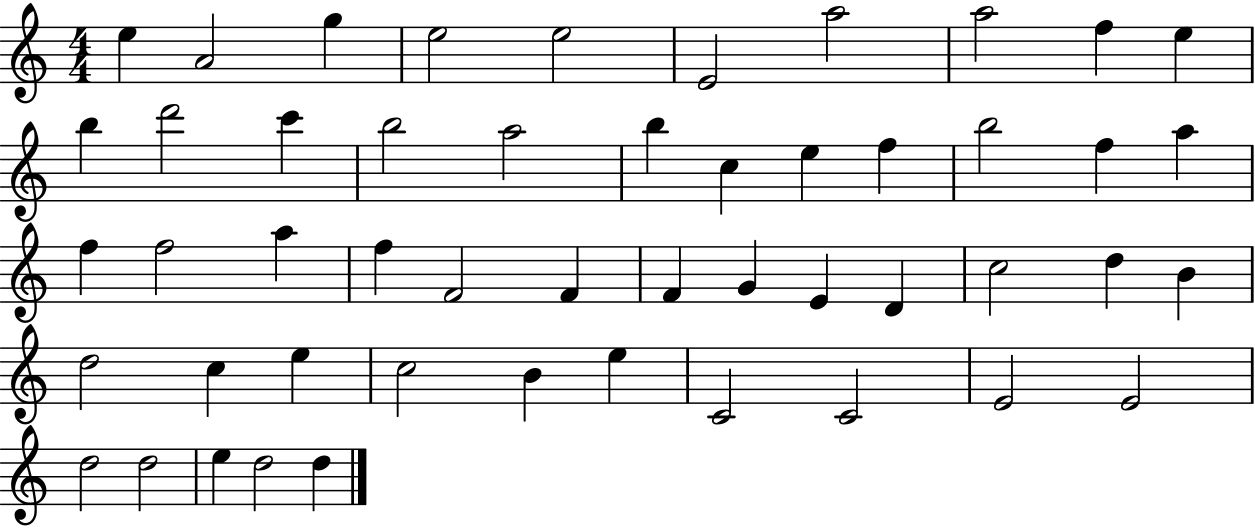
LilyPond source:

{
  \clef treble
  \numericTimeSignature
  \time 4/4
  \key c \major
  e''4 a'2 g''4 | e''2 e''2 | e'2 a''2 | a''2 f''4 e''4 | \break b''4 d'''2 c'''4 | b''2 a''2 | b''4 c''4 e''4 f''4 | b''2 f''4 a''4 | \break f''4 f''2 a''4 | f''4 f'2 f'4 | f'4 g'4 e'4 d'4 | c''2 d''4 b'4 | \break d''2 c''4 e''4 | c''2 b'4 e''4 | c'2 c'2 | e'2 e'2 | \break d''2 d''2 | e''4 d''2 d''4 | \bar "|."
}